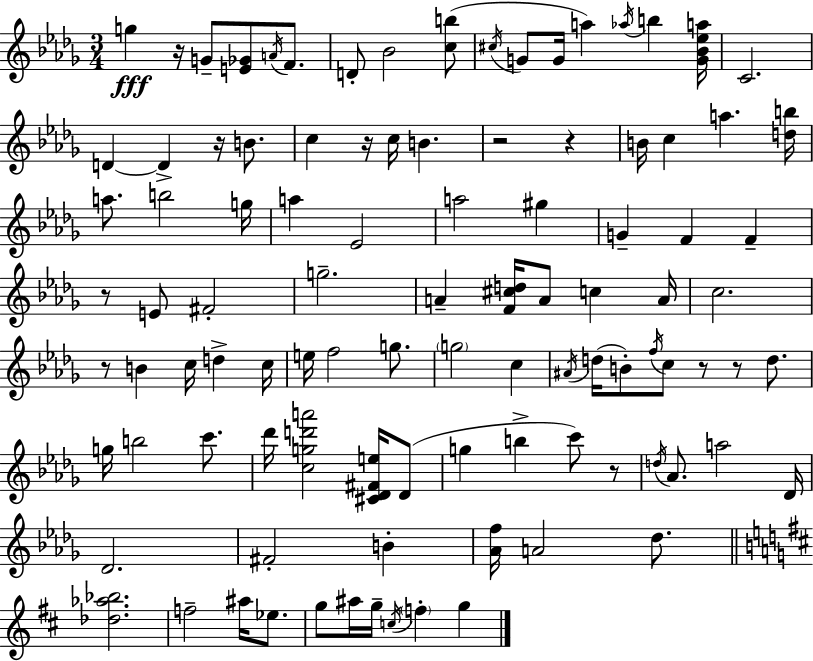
{
  \clef treble
  \numericTimeSignature
  \time 3/4
  \key bes \minor
  g''4\fff r16 g'8-- <e' ges'>8 \acciaccatura { a'16 } f'8. | d'8-. bes'2 <c'' b''>8( | \acciaccatura { cis''16 } g'8 g'16 a''4) \acciaccatura { aes''16 } b''4 <g' bes' ees'' a''>16 | c'2. | \break d'4~ d'4-> r16 b'8. | c''4 r16 c''16 b'4. | r2 r4 | b'16 c''4 a''4. <d'' b''>16 | \break a''8. b''2 g''16 | a''4 ees'2 | a''2 gis''4 | g'4-- f'4 f'4-- | \break r8 e'8 fis'2-. | g''2.-- | a'4-- <f' cis'' d''>16 a'8 c''4 a'16 | c''2. | \break r8 b'4 c''16 d''4-> c''16 | e''16 f''2 g''8. | \parenthesize g''2 c''4 | \acciaccatura { ais'16 }( d''16 b'8-.) \acciaccatura { f''16 } c''8 r8 r8 d''8. | \break g''16 b''2 c'''8. | des'''16 <c'' g'' d''' a'''>2 <cis' des' fis' e''>16 des'8( | g''4 b''4-> c'''8) r8 | \acciaccatura { d''16 } aes'8. a''2 des'16 | \break des'2. | fis'2-. b'4-. | <aes' f''>16 a'2 des''8. | \bar "||" \break \key d \major <des'' aes'' bes''>2. | f''2-- ais''16 ees''8. | g''8 ais''16 g''16-- \acciaccatura { c''16 } \parenthesize f''4-. g''4 | \bar "|."
}